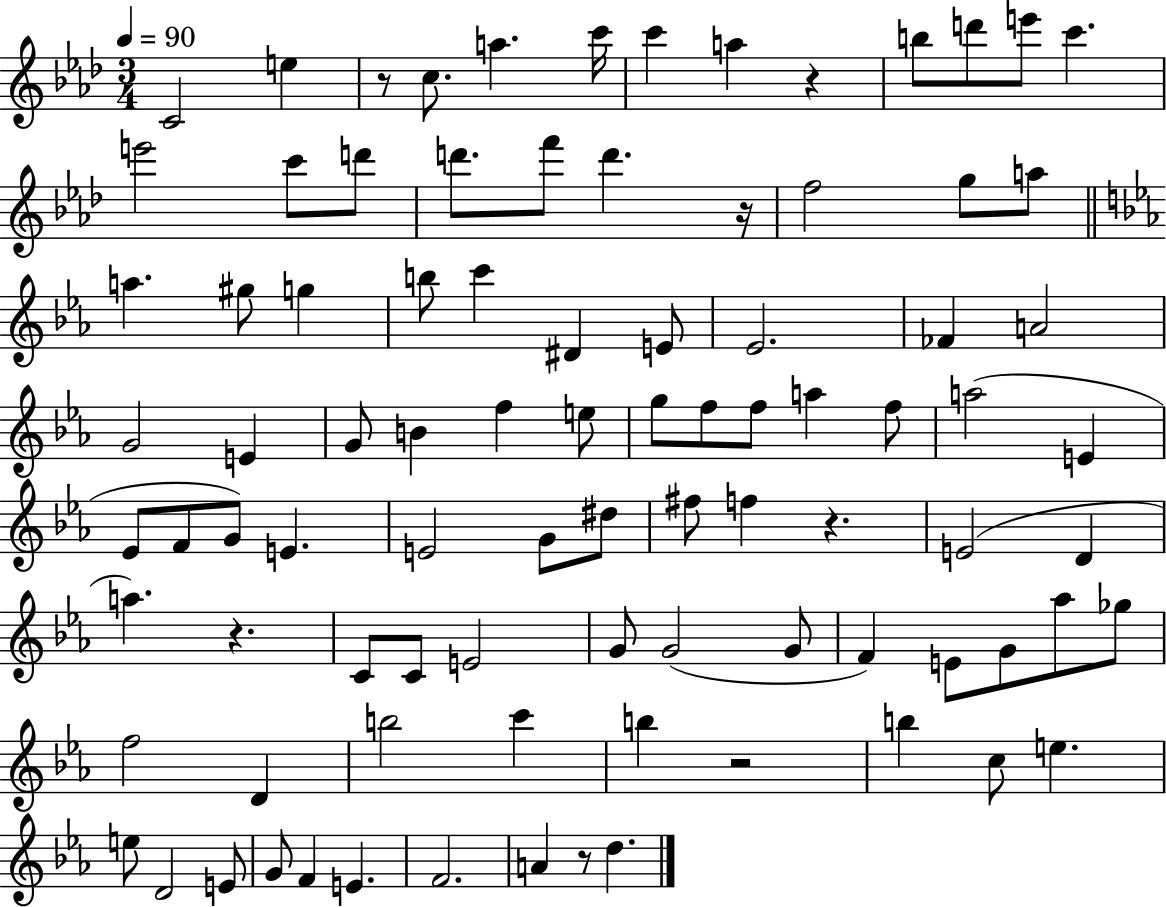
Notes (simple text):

C4/h E5/q R/e C5/e. A5/q. C6/s C6/q A5/q R/q B5/e D6/e E6/e C6/q. E6/h C6/e D6/e D6/e. F6/e D6/q. R/s F5/h G5/e A5/e A5/q. G#5/e G5/q B5/e C6/q D#4/q E4/e Eb4/h. Fb4/q A4/h G4/h E4/q G4/e B4/q F5/q E5/e G5/e F5/e F5/e A5/q F5/e A5/h E4/q Eb4/e F4/e G4/e E4/q. E4/h G4/e D#5/e F#5/e F5/q R/q. E4/h D4/q A5/q. R/q. C4/e C4/e E4/h G4/e G4/h G4/e F4/q E4/e G4/e Ab5/e Gb5/e F5/h D4/q B5/h C6/q B5/q R/h B5/q C5/e E5/q. E5/e D4/h E4/e G4/e F4/q E4/q. F4/h. A4/q R/e D5/q.